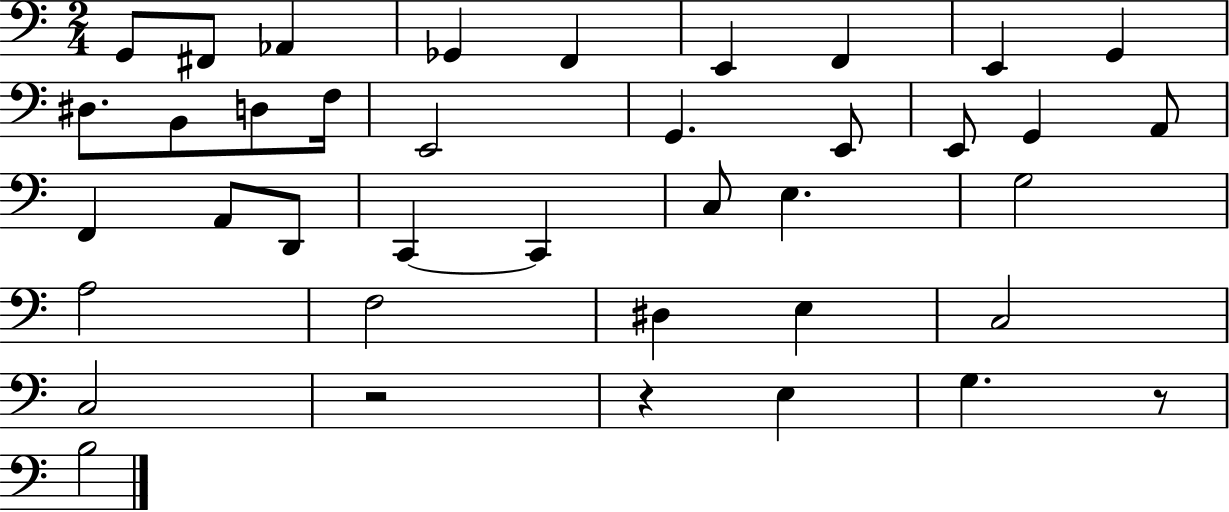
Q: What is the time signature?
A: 2/4